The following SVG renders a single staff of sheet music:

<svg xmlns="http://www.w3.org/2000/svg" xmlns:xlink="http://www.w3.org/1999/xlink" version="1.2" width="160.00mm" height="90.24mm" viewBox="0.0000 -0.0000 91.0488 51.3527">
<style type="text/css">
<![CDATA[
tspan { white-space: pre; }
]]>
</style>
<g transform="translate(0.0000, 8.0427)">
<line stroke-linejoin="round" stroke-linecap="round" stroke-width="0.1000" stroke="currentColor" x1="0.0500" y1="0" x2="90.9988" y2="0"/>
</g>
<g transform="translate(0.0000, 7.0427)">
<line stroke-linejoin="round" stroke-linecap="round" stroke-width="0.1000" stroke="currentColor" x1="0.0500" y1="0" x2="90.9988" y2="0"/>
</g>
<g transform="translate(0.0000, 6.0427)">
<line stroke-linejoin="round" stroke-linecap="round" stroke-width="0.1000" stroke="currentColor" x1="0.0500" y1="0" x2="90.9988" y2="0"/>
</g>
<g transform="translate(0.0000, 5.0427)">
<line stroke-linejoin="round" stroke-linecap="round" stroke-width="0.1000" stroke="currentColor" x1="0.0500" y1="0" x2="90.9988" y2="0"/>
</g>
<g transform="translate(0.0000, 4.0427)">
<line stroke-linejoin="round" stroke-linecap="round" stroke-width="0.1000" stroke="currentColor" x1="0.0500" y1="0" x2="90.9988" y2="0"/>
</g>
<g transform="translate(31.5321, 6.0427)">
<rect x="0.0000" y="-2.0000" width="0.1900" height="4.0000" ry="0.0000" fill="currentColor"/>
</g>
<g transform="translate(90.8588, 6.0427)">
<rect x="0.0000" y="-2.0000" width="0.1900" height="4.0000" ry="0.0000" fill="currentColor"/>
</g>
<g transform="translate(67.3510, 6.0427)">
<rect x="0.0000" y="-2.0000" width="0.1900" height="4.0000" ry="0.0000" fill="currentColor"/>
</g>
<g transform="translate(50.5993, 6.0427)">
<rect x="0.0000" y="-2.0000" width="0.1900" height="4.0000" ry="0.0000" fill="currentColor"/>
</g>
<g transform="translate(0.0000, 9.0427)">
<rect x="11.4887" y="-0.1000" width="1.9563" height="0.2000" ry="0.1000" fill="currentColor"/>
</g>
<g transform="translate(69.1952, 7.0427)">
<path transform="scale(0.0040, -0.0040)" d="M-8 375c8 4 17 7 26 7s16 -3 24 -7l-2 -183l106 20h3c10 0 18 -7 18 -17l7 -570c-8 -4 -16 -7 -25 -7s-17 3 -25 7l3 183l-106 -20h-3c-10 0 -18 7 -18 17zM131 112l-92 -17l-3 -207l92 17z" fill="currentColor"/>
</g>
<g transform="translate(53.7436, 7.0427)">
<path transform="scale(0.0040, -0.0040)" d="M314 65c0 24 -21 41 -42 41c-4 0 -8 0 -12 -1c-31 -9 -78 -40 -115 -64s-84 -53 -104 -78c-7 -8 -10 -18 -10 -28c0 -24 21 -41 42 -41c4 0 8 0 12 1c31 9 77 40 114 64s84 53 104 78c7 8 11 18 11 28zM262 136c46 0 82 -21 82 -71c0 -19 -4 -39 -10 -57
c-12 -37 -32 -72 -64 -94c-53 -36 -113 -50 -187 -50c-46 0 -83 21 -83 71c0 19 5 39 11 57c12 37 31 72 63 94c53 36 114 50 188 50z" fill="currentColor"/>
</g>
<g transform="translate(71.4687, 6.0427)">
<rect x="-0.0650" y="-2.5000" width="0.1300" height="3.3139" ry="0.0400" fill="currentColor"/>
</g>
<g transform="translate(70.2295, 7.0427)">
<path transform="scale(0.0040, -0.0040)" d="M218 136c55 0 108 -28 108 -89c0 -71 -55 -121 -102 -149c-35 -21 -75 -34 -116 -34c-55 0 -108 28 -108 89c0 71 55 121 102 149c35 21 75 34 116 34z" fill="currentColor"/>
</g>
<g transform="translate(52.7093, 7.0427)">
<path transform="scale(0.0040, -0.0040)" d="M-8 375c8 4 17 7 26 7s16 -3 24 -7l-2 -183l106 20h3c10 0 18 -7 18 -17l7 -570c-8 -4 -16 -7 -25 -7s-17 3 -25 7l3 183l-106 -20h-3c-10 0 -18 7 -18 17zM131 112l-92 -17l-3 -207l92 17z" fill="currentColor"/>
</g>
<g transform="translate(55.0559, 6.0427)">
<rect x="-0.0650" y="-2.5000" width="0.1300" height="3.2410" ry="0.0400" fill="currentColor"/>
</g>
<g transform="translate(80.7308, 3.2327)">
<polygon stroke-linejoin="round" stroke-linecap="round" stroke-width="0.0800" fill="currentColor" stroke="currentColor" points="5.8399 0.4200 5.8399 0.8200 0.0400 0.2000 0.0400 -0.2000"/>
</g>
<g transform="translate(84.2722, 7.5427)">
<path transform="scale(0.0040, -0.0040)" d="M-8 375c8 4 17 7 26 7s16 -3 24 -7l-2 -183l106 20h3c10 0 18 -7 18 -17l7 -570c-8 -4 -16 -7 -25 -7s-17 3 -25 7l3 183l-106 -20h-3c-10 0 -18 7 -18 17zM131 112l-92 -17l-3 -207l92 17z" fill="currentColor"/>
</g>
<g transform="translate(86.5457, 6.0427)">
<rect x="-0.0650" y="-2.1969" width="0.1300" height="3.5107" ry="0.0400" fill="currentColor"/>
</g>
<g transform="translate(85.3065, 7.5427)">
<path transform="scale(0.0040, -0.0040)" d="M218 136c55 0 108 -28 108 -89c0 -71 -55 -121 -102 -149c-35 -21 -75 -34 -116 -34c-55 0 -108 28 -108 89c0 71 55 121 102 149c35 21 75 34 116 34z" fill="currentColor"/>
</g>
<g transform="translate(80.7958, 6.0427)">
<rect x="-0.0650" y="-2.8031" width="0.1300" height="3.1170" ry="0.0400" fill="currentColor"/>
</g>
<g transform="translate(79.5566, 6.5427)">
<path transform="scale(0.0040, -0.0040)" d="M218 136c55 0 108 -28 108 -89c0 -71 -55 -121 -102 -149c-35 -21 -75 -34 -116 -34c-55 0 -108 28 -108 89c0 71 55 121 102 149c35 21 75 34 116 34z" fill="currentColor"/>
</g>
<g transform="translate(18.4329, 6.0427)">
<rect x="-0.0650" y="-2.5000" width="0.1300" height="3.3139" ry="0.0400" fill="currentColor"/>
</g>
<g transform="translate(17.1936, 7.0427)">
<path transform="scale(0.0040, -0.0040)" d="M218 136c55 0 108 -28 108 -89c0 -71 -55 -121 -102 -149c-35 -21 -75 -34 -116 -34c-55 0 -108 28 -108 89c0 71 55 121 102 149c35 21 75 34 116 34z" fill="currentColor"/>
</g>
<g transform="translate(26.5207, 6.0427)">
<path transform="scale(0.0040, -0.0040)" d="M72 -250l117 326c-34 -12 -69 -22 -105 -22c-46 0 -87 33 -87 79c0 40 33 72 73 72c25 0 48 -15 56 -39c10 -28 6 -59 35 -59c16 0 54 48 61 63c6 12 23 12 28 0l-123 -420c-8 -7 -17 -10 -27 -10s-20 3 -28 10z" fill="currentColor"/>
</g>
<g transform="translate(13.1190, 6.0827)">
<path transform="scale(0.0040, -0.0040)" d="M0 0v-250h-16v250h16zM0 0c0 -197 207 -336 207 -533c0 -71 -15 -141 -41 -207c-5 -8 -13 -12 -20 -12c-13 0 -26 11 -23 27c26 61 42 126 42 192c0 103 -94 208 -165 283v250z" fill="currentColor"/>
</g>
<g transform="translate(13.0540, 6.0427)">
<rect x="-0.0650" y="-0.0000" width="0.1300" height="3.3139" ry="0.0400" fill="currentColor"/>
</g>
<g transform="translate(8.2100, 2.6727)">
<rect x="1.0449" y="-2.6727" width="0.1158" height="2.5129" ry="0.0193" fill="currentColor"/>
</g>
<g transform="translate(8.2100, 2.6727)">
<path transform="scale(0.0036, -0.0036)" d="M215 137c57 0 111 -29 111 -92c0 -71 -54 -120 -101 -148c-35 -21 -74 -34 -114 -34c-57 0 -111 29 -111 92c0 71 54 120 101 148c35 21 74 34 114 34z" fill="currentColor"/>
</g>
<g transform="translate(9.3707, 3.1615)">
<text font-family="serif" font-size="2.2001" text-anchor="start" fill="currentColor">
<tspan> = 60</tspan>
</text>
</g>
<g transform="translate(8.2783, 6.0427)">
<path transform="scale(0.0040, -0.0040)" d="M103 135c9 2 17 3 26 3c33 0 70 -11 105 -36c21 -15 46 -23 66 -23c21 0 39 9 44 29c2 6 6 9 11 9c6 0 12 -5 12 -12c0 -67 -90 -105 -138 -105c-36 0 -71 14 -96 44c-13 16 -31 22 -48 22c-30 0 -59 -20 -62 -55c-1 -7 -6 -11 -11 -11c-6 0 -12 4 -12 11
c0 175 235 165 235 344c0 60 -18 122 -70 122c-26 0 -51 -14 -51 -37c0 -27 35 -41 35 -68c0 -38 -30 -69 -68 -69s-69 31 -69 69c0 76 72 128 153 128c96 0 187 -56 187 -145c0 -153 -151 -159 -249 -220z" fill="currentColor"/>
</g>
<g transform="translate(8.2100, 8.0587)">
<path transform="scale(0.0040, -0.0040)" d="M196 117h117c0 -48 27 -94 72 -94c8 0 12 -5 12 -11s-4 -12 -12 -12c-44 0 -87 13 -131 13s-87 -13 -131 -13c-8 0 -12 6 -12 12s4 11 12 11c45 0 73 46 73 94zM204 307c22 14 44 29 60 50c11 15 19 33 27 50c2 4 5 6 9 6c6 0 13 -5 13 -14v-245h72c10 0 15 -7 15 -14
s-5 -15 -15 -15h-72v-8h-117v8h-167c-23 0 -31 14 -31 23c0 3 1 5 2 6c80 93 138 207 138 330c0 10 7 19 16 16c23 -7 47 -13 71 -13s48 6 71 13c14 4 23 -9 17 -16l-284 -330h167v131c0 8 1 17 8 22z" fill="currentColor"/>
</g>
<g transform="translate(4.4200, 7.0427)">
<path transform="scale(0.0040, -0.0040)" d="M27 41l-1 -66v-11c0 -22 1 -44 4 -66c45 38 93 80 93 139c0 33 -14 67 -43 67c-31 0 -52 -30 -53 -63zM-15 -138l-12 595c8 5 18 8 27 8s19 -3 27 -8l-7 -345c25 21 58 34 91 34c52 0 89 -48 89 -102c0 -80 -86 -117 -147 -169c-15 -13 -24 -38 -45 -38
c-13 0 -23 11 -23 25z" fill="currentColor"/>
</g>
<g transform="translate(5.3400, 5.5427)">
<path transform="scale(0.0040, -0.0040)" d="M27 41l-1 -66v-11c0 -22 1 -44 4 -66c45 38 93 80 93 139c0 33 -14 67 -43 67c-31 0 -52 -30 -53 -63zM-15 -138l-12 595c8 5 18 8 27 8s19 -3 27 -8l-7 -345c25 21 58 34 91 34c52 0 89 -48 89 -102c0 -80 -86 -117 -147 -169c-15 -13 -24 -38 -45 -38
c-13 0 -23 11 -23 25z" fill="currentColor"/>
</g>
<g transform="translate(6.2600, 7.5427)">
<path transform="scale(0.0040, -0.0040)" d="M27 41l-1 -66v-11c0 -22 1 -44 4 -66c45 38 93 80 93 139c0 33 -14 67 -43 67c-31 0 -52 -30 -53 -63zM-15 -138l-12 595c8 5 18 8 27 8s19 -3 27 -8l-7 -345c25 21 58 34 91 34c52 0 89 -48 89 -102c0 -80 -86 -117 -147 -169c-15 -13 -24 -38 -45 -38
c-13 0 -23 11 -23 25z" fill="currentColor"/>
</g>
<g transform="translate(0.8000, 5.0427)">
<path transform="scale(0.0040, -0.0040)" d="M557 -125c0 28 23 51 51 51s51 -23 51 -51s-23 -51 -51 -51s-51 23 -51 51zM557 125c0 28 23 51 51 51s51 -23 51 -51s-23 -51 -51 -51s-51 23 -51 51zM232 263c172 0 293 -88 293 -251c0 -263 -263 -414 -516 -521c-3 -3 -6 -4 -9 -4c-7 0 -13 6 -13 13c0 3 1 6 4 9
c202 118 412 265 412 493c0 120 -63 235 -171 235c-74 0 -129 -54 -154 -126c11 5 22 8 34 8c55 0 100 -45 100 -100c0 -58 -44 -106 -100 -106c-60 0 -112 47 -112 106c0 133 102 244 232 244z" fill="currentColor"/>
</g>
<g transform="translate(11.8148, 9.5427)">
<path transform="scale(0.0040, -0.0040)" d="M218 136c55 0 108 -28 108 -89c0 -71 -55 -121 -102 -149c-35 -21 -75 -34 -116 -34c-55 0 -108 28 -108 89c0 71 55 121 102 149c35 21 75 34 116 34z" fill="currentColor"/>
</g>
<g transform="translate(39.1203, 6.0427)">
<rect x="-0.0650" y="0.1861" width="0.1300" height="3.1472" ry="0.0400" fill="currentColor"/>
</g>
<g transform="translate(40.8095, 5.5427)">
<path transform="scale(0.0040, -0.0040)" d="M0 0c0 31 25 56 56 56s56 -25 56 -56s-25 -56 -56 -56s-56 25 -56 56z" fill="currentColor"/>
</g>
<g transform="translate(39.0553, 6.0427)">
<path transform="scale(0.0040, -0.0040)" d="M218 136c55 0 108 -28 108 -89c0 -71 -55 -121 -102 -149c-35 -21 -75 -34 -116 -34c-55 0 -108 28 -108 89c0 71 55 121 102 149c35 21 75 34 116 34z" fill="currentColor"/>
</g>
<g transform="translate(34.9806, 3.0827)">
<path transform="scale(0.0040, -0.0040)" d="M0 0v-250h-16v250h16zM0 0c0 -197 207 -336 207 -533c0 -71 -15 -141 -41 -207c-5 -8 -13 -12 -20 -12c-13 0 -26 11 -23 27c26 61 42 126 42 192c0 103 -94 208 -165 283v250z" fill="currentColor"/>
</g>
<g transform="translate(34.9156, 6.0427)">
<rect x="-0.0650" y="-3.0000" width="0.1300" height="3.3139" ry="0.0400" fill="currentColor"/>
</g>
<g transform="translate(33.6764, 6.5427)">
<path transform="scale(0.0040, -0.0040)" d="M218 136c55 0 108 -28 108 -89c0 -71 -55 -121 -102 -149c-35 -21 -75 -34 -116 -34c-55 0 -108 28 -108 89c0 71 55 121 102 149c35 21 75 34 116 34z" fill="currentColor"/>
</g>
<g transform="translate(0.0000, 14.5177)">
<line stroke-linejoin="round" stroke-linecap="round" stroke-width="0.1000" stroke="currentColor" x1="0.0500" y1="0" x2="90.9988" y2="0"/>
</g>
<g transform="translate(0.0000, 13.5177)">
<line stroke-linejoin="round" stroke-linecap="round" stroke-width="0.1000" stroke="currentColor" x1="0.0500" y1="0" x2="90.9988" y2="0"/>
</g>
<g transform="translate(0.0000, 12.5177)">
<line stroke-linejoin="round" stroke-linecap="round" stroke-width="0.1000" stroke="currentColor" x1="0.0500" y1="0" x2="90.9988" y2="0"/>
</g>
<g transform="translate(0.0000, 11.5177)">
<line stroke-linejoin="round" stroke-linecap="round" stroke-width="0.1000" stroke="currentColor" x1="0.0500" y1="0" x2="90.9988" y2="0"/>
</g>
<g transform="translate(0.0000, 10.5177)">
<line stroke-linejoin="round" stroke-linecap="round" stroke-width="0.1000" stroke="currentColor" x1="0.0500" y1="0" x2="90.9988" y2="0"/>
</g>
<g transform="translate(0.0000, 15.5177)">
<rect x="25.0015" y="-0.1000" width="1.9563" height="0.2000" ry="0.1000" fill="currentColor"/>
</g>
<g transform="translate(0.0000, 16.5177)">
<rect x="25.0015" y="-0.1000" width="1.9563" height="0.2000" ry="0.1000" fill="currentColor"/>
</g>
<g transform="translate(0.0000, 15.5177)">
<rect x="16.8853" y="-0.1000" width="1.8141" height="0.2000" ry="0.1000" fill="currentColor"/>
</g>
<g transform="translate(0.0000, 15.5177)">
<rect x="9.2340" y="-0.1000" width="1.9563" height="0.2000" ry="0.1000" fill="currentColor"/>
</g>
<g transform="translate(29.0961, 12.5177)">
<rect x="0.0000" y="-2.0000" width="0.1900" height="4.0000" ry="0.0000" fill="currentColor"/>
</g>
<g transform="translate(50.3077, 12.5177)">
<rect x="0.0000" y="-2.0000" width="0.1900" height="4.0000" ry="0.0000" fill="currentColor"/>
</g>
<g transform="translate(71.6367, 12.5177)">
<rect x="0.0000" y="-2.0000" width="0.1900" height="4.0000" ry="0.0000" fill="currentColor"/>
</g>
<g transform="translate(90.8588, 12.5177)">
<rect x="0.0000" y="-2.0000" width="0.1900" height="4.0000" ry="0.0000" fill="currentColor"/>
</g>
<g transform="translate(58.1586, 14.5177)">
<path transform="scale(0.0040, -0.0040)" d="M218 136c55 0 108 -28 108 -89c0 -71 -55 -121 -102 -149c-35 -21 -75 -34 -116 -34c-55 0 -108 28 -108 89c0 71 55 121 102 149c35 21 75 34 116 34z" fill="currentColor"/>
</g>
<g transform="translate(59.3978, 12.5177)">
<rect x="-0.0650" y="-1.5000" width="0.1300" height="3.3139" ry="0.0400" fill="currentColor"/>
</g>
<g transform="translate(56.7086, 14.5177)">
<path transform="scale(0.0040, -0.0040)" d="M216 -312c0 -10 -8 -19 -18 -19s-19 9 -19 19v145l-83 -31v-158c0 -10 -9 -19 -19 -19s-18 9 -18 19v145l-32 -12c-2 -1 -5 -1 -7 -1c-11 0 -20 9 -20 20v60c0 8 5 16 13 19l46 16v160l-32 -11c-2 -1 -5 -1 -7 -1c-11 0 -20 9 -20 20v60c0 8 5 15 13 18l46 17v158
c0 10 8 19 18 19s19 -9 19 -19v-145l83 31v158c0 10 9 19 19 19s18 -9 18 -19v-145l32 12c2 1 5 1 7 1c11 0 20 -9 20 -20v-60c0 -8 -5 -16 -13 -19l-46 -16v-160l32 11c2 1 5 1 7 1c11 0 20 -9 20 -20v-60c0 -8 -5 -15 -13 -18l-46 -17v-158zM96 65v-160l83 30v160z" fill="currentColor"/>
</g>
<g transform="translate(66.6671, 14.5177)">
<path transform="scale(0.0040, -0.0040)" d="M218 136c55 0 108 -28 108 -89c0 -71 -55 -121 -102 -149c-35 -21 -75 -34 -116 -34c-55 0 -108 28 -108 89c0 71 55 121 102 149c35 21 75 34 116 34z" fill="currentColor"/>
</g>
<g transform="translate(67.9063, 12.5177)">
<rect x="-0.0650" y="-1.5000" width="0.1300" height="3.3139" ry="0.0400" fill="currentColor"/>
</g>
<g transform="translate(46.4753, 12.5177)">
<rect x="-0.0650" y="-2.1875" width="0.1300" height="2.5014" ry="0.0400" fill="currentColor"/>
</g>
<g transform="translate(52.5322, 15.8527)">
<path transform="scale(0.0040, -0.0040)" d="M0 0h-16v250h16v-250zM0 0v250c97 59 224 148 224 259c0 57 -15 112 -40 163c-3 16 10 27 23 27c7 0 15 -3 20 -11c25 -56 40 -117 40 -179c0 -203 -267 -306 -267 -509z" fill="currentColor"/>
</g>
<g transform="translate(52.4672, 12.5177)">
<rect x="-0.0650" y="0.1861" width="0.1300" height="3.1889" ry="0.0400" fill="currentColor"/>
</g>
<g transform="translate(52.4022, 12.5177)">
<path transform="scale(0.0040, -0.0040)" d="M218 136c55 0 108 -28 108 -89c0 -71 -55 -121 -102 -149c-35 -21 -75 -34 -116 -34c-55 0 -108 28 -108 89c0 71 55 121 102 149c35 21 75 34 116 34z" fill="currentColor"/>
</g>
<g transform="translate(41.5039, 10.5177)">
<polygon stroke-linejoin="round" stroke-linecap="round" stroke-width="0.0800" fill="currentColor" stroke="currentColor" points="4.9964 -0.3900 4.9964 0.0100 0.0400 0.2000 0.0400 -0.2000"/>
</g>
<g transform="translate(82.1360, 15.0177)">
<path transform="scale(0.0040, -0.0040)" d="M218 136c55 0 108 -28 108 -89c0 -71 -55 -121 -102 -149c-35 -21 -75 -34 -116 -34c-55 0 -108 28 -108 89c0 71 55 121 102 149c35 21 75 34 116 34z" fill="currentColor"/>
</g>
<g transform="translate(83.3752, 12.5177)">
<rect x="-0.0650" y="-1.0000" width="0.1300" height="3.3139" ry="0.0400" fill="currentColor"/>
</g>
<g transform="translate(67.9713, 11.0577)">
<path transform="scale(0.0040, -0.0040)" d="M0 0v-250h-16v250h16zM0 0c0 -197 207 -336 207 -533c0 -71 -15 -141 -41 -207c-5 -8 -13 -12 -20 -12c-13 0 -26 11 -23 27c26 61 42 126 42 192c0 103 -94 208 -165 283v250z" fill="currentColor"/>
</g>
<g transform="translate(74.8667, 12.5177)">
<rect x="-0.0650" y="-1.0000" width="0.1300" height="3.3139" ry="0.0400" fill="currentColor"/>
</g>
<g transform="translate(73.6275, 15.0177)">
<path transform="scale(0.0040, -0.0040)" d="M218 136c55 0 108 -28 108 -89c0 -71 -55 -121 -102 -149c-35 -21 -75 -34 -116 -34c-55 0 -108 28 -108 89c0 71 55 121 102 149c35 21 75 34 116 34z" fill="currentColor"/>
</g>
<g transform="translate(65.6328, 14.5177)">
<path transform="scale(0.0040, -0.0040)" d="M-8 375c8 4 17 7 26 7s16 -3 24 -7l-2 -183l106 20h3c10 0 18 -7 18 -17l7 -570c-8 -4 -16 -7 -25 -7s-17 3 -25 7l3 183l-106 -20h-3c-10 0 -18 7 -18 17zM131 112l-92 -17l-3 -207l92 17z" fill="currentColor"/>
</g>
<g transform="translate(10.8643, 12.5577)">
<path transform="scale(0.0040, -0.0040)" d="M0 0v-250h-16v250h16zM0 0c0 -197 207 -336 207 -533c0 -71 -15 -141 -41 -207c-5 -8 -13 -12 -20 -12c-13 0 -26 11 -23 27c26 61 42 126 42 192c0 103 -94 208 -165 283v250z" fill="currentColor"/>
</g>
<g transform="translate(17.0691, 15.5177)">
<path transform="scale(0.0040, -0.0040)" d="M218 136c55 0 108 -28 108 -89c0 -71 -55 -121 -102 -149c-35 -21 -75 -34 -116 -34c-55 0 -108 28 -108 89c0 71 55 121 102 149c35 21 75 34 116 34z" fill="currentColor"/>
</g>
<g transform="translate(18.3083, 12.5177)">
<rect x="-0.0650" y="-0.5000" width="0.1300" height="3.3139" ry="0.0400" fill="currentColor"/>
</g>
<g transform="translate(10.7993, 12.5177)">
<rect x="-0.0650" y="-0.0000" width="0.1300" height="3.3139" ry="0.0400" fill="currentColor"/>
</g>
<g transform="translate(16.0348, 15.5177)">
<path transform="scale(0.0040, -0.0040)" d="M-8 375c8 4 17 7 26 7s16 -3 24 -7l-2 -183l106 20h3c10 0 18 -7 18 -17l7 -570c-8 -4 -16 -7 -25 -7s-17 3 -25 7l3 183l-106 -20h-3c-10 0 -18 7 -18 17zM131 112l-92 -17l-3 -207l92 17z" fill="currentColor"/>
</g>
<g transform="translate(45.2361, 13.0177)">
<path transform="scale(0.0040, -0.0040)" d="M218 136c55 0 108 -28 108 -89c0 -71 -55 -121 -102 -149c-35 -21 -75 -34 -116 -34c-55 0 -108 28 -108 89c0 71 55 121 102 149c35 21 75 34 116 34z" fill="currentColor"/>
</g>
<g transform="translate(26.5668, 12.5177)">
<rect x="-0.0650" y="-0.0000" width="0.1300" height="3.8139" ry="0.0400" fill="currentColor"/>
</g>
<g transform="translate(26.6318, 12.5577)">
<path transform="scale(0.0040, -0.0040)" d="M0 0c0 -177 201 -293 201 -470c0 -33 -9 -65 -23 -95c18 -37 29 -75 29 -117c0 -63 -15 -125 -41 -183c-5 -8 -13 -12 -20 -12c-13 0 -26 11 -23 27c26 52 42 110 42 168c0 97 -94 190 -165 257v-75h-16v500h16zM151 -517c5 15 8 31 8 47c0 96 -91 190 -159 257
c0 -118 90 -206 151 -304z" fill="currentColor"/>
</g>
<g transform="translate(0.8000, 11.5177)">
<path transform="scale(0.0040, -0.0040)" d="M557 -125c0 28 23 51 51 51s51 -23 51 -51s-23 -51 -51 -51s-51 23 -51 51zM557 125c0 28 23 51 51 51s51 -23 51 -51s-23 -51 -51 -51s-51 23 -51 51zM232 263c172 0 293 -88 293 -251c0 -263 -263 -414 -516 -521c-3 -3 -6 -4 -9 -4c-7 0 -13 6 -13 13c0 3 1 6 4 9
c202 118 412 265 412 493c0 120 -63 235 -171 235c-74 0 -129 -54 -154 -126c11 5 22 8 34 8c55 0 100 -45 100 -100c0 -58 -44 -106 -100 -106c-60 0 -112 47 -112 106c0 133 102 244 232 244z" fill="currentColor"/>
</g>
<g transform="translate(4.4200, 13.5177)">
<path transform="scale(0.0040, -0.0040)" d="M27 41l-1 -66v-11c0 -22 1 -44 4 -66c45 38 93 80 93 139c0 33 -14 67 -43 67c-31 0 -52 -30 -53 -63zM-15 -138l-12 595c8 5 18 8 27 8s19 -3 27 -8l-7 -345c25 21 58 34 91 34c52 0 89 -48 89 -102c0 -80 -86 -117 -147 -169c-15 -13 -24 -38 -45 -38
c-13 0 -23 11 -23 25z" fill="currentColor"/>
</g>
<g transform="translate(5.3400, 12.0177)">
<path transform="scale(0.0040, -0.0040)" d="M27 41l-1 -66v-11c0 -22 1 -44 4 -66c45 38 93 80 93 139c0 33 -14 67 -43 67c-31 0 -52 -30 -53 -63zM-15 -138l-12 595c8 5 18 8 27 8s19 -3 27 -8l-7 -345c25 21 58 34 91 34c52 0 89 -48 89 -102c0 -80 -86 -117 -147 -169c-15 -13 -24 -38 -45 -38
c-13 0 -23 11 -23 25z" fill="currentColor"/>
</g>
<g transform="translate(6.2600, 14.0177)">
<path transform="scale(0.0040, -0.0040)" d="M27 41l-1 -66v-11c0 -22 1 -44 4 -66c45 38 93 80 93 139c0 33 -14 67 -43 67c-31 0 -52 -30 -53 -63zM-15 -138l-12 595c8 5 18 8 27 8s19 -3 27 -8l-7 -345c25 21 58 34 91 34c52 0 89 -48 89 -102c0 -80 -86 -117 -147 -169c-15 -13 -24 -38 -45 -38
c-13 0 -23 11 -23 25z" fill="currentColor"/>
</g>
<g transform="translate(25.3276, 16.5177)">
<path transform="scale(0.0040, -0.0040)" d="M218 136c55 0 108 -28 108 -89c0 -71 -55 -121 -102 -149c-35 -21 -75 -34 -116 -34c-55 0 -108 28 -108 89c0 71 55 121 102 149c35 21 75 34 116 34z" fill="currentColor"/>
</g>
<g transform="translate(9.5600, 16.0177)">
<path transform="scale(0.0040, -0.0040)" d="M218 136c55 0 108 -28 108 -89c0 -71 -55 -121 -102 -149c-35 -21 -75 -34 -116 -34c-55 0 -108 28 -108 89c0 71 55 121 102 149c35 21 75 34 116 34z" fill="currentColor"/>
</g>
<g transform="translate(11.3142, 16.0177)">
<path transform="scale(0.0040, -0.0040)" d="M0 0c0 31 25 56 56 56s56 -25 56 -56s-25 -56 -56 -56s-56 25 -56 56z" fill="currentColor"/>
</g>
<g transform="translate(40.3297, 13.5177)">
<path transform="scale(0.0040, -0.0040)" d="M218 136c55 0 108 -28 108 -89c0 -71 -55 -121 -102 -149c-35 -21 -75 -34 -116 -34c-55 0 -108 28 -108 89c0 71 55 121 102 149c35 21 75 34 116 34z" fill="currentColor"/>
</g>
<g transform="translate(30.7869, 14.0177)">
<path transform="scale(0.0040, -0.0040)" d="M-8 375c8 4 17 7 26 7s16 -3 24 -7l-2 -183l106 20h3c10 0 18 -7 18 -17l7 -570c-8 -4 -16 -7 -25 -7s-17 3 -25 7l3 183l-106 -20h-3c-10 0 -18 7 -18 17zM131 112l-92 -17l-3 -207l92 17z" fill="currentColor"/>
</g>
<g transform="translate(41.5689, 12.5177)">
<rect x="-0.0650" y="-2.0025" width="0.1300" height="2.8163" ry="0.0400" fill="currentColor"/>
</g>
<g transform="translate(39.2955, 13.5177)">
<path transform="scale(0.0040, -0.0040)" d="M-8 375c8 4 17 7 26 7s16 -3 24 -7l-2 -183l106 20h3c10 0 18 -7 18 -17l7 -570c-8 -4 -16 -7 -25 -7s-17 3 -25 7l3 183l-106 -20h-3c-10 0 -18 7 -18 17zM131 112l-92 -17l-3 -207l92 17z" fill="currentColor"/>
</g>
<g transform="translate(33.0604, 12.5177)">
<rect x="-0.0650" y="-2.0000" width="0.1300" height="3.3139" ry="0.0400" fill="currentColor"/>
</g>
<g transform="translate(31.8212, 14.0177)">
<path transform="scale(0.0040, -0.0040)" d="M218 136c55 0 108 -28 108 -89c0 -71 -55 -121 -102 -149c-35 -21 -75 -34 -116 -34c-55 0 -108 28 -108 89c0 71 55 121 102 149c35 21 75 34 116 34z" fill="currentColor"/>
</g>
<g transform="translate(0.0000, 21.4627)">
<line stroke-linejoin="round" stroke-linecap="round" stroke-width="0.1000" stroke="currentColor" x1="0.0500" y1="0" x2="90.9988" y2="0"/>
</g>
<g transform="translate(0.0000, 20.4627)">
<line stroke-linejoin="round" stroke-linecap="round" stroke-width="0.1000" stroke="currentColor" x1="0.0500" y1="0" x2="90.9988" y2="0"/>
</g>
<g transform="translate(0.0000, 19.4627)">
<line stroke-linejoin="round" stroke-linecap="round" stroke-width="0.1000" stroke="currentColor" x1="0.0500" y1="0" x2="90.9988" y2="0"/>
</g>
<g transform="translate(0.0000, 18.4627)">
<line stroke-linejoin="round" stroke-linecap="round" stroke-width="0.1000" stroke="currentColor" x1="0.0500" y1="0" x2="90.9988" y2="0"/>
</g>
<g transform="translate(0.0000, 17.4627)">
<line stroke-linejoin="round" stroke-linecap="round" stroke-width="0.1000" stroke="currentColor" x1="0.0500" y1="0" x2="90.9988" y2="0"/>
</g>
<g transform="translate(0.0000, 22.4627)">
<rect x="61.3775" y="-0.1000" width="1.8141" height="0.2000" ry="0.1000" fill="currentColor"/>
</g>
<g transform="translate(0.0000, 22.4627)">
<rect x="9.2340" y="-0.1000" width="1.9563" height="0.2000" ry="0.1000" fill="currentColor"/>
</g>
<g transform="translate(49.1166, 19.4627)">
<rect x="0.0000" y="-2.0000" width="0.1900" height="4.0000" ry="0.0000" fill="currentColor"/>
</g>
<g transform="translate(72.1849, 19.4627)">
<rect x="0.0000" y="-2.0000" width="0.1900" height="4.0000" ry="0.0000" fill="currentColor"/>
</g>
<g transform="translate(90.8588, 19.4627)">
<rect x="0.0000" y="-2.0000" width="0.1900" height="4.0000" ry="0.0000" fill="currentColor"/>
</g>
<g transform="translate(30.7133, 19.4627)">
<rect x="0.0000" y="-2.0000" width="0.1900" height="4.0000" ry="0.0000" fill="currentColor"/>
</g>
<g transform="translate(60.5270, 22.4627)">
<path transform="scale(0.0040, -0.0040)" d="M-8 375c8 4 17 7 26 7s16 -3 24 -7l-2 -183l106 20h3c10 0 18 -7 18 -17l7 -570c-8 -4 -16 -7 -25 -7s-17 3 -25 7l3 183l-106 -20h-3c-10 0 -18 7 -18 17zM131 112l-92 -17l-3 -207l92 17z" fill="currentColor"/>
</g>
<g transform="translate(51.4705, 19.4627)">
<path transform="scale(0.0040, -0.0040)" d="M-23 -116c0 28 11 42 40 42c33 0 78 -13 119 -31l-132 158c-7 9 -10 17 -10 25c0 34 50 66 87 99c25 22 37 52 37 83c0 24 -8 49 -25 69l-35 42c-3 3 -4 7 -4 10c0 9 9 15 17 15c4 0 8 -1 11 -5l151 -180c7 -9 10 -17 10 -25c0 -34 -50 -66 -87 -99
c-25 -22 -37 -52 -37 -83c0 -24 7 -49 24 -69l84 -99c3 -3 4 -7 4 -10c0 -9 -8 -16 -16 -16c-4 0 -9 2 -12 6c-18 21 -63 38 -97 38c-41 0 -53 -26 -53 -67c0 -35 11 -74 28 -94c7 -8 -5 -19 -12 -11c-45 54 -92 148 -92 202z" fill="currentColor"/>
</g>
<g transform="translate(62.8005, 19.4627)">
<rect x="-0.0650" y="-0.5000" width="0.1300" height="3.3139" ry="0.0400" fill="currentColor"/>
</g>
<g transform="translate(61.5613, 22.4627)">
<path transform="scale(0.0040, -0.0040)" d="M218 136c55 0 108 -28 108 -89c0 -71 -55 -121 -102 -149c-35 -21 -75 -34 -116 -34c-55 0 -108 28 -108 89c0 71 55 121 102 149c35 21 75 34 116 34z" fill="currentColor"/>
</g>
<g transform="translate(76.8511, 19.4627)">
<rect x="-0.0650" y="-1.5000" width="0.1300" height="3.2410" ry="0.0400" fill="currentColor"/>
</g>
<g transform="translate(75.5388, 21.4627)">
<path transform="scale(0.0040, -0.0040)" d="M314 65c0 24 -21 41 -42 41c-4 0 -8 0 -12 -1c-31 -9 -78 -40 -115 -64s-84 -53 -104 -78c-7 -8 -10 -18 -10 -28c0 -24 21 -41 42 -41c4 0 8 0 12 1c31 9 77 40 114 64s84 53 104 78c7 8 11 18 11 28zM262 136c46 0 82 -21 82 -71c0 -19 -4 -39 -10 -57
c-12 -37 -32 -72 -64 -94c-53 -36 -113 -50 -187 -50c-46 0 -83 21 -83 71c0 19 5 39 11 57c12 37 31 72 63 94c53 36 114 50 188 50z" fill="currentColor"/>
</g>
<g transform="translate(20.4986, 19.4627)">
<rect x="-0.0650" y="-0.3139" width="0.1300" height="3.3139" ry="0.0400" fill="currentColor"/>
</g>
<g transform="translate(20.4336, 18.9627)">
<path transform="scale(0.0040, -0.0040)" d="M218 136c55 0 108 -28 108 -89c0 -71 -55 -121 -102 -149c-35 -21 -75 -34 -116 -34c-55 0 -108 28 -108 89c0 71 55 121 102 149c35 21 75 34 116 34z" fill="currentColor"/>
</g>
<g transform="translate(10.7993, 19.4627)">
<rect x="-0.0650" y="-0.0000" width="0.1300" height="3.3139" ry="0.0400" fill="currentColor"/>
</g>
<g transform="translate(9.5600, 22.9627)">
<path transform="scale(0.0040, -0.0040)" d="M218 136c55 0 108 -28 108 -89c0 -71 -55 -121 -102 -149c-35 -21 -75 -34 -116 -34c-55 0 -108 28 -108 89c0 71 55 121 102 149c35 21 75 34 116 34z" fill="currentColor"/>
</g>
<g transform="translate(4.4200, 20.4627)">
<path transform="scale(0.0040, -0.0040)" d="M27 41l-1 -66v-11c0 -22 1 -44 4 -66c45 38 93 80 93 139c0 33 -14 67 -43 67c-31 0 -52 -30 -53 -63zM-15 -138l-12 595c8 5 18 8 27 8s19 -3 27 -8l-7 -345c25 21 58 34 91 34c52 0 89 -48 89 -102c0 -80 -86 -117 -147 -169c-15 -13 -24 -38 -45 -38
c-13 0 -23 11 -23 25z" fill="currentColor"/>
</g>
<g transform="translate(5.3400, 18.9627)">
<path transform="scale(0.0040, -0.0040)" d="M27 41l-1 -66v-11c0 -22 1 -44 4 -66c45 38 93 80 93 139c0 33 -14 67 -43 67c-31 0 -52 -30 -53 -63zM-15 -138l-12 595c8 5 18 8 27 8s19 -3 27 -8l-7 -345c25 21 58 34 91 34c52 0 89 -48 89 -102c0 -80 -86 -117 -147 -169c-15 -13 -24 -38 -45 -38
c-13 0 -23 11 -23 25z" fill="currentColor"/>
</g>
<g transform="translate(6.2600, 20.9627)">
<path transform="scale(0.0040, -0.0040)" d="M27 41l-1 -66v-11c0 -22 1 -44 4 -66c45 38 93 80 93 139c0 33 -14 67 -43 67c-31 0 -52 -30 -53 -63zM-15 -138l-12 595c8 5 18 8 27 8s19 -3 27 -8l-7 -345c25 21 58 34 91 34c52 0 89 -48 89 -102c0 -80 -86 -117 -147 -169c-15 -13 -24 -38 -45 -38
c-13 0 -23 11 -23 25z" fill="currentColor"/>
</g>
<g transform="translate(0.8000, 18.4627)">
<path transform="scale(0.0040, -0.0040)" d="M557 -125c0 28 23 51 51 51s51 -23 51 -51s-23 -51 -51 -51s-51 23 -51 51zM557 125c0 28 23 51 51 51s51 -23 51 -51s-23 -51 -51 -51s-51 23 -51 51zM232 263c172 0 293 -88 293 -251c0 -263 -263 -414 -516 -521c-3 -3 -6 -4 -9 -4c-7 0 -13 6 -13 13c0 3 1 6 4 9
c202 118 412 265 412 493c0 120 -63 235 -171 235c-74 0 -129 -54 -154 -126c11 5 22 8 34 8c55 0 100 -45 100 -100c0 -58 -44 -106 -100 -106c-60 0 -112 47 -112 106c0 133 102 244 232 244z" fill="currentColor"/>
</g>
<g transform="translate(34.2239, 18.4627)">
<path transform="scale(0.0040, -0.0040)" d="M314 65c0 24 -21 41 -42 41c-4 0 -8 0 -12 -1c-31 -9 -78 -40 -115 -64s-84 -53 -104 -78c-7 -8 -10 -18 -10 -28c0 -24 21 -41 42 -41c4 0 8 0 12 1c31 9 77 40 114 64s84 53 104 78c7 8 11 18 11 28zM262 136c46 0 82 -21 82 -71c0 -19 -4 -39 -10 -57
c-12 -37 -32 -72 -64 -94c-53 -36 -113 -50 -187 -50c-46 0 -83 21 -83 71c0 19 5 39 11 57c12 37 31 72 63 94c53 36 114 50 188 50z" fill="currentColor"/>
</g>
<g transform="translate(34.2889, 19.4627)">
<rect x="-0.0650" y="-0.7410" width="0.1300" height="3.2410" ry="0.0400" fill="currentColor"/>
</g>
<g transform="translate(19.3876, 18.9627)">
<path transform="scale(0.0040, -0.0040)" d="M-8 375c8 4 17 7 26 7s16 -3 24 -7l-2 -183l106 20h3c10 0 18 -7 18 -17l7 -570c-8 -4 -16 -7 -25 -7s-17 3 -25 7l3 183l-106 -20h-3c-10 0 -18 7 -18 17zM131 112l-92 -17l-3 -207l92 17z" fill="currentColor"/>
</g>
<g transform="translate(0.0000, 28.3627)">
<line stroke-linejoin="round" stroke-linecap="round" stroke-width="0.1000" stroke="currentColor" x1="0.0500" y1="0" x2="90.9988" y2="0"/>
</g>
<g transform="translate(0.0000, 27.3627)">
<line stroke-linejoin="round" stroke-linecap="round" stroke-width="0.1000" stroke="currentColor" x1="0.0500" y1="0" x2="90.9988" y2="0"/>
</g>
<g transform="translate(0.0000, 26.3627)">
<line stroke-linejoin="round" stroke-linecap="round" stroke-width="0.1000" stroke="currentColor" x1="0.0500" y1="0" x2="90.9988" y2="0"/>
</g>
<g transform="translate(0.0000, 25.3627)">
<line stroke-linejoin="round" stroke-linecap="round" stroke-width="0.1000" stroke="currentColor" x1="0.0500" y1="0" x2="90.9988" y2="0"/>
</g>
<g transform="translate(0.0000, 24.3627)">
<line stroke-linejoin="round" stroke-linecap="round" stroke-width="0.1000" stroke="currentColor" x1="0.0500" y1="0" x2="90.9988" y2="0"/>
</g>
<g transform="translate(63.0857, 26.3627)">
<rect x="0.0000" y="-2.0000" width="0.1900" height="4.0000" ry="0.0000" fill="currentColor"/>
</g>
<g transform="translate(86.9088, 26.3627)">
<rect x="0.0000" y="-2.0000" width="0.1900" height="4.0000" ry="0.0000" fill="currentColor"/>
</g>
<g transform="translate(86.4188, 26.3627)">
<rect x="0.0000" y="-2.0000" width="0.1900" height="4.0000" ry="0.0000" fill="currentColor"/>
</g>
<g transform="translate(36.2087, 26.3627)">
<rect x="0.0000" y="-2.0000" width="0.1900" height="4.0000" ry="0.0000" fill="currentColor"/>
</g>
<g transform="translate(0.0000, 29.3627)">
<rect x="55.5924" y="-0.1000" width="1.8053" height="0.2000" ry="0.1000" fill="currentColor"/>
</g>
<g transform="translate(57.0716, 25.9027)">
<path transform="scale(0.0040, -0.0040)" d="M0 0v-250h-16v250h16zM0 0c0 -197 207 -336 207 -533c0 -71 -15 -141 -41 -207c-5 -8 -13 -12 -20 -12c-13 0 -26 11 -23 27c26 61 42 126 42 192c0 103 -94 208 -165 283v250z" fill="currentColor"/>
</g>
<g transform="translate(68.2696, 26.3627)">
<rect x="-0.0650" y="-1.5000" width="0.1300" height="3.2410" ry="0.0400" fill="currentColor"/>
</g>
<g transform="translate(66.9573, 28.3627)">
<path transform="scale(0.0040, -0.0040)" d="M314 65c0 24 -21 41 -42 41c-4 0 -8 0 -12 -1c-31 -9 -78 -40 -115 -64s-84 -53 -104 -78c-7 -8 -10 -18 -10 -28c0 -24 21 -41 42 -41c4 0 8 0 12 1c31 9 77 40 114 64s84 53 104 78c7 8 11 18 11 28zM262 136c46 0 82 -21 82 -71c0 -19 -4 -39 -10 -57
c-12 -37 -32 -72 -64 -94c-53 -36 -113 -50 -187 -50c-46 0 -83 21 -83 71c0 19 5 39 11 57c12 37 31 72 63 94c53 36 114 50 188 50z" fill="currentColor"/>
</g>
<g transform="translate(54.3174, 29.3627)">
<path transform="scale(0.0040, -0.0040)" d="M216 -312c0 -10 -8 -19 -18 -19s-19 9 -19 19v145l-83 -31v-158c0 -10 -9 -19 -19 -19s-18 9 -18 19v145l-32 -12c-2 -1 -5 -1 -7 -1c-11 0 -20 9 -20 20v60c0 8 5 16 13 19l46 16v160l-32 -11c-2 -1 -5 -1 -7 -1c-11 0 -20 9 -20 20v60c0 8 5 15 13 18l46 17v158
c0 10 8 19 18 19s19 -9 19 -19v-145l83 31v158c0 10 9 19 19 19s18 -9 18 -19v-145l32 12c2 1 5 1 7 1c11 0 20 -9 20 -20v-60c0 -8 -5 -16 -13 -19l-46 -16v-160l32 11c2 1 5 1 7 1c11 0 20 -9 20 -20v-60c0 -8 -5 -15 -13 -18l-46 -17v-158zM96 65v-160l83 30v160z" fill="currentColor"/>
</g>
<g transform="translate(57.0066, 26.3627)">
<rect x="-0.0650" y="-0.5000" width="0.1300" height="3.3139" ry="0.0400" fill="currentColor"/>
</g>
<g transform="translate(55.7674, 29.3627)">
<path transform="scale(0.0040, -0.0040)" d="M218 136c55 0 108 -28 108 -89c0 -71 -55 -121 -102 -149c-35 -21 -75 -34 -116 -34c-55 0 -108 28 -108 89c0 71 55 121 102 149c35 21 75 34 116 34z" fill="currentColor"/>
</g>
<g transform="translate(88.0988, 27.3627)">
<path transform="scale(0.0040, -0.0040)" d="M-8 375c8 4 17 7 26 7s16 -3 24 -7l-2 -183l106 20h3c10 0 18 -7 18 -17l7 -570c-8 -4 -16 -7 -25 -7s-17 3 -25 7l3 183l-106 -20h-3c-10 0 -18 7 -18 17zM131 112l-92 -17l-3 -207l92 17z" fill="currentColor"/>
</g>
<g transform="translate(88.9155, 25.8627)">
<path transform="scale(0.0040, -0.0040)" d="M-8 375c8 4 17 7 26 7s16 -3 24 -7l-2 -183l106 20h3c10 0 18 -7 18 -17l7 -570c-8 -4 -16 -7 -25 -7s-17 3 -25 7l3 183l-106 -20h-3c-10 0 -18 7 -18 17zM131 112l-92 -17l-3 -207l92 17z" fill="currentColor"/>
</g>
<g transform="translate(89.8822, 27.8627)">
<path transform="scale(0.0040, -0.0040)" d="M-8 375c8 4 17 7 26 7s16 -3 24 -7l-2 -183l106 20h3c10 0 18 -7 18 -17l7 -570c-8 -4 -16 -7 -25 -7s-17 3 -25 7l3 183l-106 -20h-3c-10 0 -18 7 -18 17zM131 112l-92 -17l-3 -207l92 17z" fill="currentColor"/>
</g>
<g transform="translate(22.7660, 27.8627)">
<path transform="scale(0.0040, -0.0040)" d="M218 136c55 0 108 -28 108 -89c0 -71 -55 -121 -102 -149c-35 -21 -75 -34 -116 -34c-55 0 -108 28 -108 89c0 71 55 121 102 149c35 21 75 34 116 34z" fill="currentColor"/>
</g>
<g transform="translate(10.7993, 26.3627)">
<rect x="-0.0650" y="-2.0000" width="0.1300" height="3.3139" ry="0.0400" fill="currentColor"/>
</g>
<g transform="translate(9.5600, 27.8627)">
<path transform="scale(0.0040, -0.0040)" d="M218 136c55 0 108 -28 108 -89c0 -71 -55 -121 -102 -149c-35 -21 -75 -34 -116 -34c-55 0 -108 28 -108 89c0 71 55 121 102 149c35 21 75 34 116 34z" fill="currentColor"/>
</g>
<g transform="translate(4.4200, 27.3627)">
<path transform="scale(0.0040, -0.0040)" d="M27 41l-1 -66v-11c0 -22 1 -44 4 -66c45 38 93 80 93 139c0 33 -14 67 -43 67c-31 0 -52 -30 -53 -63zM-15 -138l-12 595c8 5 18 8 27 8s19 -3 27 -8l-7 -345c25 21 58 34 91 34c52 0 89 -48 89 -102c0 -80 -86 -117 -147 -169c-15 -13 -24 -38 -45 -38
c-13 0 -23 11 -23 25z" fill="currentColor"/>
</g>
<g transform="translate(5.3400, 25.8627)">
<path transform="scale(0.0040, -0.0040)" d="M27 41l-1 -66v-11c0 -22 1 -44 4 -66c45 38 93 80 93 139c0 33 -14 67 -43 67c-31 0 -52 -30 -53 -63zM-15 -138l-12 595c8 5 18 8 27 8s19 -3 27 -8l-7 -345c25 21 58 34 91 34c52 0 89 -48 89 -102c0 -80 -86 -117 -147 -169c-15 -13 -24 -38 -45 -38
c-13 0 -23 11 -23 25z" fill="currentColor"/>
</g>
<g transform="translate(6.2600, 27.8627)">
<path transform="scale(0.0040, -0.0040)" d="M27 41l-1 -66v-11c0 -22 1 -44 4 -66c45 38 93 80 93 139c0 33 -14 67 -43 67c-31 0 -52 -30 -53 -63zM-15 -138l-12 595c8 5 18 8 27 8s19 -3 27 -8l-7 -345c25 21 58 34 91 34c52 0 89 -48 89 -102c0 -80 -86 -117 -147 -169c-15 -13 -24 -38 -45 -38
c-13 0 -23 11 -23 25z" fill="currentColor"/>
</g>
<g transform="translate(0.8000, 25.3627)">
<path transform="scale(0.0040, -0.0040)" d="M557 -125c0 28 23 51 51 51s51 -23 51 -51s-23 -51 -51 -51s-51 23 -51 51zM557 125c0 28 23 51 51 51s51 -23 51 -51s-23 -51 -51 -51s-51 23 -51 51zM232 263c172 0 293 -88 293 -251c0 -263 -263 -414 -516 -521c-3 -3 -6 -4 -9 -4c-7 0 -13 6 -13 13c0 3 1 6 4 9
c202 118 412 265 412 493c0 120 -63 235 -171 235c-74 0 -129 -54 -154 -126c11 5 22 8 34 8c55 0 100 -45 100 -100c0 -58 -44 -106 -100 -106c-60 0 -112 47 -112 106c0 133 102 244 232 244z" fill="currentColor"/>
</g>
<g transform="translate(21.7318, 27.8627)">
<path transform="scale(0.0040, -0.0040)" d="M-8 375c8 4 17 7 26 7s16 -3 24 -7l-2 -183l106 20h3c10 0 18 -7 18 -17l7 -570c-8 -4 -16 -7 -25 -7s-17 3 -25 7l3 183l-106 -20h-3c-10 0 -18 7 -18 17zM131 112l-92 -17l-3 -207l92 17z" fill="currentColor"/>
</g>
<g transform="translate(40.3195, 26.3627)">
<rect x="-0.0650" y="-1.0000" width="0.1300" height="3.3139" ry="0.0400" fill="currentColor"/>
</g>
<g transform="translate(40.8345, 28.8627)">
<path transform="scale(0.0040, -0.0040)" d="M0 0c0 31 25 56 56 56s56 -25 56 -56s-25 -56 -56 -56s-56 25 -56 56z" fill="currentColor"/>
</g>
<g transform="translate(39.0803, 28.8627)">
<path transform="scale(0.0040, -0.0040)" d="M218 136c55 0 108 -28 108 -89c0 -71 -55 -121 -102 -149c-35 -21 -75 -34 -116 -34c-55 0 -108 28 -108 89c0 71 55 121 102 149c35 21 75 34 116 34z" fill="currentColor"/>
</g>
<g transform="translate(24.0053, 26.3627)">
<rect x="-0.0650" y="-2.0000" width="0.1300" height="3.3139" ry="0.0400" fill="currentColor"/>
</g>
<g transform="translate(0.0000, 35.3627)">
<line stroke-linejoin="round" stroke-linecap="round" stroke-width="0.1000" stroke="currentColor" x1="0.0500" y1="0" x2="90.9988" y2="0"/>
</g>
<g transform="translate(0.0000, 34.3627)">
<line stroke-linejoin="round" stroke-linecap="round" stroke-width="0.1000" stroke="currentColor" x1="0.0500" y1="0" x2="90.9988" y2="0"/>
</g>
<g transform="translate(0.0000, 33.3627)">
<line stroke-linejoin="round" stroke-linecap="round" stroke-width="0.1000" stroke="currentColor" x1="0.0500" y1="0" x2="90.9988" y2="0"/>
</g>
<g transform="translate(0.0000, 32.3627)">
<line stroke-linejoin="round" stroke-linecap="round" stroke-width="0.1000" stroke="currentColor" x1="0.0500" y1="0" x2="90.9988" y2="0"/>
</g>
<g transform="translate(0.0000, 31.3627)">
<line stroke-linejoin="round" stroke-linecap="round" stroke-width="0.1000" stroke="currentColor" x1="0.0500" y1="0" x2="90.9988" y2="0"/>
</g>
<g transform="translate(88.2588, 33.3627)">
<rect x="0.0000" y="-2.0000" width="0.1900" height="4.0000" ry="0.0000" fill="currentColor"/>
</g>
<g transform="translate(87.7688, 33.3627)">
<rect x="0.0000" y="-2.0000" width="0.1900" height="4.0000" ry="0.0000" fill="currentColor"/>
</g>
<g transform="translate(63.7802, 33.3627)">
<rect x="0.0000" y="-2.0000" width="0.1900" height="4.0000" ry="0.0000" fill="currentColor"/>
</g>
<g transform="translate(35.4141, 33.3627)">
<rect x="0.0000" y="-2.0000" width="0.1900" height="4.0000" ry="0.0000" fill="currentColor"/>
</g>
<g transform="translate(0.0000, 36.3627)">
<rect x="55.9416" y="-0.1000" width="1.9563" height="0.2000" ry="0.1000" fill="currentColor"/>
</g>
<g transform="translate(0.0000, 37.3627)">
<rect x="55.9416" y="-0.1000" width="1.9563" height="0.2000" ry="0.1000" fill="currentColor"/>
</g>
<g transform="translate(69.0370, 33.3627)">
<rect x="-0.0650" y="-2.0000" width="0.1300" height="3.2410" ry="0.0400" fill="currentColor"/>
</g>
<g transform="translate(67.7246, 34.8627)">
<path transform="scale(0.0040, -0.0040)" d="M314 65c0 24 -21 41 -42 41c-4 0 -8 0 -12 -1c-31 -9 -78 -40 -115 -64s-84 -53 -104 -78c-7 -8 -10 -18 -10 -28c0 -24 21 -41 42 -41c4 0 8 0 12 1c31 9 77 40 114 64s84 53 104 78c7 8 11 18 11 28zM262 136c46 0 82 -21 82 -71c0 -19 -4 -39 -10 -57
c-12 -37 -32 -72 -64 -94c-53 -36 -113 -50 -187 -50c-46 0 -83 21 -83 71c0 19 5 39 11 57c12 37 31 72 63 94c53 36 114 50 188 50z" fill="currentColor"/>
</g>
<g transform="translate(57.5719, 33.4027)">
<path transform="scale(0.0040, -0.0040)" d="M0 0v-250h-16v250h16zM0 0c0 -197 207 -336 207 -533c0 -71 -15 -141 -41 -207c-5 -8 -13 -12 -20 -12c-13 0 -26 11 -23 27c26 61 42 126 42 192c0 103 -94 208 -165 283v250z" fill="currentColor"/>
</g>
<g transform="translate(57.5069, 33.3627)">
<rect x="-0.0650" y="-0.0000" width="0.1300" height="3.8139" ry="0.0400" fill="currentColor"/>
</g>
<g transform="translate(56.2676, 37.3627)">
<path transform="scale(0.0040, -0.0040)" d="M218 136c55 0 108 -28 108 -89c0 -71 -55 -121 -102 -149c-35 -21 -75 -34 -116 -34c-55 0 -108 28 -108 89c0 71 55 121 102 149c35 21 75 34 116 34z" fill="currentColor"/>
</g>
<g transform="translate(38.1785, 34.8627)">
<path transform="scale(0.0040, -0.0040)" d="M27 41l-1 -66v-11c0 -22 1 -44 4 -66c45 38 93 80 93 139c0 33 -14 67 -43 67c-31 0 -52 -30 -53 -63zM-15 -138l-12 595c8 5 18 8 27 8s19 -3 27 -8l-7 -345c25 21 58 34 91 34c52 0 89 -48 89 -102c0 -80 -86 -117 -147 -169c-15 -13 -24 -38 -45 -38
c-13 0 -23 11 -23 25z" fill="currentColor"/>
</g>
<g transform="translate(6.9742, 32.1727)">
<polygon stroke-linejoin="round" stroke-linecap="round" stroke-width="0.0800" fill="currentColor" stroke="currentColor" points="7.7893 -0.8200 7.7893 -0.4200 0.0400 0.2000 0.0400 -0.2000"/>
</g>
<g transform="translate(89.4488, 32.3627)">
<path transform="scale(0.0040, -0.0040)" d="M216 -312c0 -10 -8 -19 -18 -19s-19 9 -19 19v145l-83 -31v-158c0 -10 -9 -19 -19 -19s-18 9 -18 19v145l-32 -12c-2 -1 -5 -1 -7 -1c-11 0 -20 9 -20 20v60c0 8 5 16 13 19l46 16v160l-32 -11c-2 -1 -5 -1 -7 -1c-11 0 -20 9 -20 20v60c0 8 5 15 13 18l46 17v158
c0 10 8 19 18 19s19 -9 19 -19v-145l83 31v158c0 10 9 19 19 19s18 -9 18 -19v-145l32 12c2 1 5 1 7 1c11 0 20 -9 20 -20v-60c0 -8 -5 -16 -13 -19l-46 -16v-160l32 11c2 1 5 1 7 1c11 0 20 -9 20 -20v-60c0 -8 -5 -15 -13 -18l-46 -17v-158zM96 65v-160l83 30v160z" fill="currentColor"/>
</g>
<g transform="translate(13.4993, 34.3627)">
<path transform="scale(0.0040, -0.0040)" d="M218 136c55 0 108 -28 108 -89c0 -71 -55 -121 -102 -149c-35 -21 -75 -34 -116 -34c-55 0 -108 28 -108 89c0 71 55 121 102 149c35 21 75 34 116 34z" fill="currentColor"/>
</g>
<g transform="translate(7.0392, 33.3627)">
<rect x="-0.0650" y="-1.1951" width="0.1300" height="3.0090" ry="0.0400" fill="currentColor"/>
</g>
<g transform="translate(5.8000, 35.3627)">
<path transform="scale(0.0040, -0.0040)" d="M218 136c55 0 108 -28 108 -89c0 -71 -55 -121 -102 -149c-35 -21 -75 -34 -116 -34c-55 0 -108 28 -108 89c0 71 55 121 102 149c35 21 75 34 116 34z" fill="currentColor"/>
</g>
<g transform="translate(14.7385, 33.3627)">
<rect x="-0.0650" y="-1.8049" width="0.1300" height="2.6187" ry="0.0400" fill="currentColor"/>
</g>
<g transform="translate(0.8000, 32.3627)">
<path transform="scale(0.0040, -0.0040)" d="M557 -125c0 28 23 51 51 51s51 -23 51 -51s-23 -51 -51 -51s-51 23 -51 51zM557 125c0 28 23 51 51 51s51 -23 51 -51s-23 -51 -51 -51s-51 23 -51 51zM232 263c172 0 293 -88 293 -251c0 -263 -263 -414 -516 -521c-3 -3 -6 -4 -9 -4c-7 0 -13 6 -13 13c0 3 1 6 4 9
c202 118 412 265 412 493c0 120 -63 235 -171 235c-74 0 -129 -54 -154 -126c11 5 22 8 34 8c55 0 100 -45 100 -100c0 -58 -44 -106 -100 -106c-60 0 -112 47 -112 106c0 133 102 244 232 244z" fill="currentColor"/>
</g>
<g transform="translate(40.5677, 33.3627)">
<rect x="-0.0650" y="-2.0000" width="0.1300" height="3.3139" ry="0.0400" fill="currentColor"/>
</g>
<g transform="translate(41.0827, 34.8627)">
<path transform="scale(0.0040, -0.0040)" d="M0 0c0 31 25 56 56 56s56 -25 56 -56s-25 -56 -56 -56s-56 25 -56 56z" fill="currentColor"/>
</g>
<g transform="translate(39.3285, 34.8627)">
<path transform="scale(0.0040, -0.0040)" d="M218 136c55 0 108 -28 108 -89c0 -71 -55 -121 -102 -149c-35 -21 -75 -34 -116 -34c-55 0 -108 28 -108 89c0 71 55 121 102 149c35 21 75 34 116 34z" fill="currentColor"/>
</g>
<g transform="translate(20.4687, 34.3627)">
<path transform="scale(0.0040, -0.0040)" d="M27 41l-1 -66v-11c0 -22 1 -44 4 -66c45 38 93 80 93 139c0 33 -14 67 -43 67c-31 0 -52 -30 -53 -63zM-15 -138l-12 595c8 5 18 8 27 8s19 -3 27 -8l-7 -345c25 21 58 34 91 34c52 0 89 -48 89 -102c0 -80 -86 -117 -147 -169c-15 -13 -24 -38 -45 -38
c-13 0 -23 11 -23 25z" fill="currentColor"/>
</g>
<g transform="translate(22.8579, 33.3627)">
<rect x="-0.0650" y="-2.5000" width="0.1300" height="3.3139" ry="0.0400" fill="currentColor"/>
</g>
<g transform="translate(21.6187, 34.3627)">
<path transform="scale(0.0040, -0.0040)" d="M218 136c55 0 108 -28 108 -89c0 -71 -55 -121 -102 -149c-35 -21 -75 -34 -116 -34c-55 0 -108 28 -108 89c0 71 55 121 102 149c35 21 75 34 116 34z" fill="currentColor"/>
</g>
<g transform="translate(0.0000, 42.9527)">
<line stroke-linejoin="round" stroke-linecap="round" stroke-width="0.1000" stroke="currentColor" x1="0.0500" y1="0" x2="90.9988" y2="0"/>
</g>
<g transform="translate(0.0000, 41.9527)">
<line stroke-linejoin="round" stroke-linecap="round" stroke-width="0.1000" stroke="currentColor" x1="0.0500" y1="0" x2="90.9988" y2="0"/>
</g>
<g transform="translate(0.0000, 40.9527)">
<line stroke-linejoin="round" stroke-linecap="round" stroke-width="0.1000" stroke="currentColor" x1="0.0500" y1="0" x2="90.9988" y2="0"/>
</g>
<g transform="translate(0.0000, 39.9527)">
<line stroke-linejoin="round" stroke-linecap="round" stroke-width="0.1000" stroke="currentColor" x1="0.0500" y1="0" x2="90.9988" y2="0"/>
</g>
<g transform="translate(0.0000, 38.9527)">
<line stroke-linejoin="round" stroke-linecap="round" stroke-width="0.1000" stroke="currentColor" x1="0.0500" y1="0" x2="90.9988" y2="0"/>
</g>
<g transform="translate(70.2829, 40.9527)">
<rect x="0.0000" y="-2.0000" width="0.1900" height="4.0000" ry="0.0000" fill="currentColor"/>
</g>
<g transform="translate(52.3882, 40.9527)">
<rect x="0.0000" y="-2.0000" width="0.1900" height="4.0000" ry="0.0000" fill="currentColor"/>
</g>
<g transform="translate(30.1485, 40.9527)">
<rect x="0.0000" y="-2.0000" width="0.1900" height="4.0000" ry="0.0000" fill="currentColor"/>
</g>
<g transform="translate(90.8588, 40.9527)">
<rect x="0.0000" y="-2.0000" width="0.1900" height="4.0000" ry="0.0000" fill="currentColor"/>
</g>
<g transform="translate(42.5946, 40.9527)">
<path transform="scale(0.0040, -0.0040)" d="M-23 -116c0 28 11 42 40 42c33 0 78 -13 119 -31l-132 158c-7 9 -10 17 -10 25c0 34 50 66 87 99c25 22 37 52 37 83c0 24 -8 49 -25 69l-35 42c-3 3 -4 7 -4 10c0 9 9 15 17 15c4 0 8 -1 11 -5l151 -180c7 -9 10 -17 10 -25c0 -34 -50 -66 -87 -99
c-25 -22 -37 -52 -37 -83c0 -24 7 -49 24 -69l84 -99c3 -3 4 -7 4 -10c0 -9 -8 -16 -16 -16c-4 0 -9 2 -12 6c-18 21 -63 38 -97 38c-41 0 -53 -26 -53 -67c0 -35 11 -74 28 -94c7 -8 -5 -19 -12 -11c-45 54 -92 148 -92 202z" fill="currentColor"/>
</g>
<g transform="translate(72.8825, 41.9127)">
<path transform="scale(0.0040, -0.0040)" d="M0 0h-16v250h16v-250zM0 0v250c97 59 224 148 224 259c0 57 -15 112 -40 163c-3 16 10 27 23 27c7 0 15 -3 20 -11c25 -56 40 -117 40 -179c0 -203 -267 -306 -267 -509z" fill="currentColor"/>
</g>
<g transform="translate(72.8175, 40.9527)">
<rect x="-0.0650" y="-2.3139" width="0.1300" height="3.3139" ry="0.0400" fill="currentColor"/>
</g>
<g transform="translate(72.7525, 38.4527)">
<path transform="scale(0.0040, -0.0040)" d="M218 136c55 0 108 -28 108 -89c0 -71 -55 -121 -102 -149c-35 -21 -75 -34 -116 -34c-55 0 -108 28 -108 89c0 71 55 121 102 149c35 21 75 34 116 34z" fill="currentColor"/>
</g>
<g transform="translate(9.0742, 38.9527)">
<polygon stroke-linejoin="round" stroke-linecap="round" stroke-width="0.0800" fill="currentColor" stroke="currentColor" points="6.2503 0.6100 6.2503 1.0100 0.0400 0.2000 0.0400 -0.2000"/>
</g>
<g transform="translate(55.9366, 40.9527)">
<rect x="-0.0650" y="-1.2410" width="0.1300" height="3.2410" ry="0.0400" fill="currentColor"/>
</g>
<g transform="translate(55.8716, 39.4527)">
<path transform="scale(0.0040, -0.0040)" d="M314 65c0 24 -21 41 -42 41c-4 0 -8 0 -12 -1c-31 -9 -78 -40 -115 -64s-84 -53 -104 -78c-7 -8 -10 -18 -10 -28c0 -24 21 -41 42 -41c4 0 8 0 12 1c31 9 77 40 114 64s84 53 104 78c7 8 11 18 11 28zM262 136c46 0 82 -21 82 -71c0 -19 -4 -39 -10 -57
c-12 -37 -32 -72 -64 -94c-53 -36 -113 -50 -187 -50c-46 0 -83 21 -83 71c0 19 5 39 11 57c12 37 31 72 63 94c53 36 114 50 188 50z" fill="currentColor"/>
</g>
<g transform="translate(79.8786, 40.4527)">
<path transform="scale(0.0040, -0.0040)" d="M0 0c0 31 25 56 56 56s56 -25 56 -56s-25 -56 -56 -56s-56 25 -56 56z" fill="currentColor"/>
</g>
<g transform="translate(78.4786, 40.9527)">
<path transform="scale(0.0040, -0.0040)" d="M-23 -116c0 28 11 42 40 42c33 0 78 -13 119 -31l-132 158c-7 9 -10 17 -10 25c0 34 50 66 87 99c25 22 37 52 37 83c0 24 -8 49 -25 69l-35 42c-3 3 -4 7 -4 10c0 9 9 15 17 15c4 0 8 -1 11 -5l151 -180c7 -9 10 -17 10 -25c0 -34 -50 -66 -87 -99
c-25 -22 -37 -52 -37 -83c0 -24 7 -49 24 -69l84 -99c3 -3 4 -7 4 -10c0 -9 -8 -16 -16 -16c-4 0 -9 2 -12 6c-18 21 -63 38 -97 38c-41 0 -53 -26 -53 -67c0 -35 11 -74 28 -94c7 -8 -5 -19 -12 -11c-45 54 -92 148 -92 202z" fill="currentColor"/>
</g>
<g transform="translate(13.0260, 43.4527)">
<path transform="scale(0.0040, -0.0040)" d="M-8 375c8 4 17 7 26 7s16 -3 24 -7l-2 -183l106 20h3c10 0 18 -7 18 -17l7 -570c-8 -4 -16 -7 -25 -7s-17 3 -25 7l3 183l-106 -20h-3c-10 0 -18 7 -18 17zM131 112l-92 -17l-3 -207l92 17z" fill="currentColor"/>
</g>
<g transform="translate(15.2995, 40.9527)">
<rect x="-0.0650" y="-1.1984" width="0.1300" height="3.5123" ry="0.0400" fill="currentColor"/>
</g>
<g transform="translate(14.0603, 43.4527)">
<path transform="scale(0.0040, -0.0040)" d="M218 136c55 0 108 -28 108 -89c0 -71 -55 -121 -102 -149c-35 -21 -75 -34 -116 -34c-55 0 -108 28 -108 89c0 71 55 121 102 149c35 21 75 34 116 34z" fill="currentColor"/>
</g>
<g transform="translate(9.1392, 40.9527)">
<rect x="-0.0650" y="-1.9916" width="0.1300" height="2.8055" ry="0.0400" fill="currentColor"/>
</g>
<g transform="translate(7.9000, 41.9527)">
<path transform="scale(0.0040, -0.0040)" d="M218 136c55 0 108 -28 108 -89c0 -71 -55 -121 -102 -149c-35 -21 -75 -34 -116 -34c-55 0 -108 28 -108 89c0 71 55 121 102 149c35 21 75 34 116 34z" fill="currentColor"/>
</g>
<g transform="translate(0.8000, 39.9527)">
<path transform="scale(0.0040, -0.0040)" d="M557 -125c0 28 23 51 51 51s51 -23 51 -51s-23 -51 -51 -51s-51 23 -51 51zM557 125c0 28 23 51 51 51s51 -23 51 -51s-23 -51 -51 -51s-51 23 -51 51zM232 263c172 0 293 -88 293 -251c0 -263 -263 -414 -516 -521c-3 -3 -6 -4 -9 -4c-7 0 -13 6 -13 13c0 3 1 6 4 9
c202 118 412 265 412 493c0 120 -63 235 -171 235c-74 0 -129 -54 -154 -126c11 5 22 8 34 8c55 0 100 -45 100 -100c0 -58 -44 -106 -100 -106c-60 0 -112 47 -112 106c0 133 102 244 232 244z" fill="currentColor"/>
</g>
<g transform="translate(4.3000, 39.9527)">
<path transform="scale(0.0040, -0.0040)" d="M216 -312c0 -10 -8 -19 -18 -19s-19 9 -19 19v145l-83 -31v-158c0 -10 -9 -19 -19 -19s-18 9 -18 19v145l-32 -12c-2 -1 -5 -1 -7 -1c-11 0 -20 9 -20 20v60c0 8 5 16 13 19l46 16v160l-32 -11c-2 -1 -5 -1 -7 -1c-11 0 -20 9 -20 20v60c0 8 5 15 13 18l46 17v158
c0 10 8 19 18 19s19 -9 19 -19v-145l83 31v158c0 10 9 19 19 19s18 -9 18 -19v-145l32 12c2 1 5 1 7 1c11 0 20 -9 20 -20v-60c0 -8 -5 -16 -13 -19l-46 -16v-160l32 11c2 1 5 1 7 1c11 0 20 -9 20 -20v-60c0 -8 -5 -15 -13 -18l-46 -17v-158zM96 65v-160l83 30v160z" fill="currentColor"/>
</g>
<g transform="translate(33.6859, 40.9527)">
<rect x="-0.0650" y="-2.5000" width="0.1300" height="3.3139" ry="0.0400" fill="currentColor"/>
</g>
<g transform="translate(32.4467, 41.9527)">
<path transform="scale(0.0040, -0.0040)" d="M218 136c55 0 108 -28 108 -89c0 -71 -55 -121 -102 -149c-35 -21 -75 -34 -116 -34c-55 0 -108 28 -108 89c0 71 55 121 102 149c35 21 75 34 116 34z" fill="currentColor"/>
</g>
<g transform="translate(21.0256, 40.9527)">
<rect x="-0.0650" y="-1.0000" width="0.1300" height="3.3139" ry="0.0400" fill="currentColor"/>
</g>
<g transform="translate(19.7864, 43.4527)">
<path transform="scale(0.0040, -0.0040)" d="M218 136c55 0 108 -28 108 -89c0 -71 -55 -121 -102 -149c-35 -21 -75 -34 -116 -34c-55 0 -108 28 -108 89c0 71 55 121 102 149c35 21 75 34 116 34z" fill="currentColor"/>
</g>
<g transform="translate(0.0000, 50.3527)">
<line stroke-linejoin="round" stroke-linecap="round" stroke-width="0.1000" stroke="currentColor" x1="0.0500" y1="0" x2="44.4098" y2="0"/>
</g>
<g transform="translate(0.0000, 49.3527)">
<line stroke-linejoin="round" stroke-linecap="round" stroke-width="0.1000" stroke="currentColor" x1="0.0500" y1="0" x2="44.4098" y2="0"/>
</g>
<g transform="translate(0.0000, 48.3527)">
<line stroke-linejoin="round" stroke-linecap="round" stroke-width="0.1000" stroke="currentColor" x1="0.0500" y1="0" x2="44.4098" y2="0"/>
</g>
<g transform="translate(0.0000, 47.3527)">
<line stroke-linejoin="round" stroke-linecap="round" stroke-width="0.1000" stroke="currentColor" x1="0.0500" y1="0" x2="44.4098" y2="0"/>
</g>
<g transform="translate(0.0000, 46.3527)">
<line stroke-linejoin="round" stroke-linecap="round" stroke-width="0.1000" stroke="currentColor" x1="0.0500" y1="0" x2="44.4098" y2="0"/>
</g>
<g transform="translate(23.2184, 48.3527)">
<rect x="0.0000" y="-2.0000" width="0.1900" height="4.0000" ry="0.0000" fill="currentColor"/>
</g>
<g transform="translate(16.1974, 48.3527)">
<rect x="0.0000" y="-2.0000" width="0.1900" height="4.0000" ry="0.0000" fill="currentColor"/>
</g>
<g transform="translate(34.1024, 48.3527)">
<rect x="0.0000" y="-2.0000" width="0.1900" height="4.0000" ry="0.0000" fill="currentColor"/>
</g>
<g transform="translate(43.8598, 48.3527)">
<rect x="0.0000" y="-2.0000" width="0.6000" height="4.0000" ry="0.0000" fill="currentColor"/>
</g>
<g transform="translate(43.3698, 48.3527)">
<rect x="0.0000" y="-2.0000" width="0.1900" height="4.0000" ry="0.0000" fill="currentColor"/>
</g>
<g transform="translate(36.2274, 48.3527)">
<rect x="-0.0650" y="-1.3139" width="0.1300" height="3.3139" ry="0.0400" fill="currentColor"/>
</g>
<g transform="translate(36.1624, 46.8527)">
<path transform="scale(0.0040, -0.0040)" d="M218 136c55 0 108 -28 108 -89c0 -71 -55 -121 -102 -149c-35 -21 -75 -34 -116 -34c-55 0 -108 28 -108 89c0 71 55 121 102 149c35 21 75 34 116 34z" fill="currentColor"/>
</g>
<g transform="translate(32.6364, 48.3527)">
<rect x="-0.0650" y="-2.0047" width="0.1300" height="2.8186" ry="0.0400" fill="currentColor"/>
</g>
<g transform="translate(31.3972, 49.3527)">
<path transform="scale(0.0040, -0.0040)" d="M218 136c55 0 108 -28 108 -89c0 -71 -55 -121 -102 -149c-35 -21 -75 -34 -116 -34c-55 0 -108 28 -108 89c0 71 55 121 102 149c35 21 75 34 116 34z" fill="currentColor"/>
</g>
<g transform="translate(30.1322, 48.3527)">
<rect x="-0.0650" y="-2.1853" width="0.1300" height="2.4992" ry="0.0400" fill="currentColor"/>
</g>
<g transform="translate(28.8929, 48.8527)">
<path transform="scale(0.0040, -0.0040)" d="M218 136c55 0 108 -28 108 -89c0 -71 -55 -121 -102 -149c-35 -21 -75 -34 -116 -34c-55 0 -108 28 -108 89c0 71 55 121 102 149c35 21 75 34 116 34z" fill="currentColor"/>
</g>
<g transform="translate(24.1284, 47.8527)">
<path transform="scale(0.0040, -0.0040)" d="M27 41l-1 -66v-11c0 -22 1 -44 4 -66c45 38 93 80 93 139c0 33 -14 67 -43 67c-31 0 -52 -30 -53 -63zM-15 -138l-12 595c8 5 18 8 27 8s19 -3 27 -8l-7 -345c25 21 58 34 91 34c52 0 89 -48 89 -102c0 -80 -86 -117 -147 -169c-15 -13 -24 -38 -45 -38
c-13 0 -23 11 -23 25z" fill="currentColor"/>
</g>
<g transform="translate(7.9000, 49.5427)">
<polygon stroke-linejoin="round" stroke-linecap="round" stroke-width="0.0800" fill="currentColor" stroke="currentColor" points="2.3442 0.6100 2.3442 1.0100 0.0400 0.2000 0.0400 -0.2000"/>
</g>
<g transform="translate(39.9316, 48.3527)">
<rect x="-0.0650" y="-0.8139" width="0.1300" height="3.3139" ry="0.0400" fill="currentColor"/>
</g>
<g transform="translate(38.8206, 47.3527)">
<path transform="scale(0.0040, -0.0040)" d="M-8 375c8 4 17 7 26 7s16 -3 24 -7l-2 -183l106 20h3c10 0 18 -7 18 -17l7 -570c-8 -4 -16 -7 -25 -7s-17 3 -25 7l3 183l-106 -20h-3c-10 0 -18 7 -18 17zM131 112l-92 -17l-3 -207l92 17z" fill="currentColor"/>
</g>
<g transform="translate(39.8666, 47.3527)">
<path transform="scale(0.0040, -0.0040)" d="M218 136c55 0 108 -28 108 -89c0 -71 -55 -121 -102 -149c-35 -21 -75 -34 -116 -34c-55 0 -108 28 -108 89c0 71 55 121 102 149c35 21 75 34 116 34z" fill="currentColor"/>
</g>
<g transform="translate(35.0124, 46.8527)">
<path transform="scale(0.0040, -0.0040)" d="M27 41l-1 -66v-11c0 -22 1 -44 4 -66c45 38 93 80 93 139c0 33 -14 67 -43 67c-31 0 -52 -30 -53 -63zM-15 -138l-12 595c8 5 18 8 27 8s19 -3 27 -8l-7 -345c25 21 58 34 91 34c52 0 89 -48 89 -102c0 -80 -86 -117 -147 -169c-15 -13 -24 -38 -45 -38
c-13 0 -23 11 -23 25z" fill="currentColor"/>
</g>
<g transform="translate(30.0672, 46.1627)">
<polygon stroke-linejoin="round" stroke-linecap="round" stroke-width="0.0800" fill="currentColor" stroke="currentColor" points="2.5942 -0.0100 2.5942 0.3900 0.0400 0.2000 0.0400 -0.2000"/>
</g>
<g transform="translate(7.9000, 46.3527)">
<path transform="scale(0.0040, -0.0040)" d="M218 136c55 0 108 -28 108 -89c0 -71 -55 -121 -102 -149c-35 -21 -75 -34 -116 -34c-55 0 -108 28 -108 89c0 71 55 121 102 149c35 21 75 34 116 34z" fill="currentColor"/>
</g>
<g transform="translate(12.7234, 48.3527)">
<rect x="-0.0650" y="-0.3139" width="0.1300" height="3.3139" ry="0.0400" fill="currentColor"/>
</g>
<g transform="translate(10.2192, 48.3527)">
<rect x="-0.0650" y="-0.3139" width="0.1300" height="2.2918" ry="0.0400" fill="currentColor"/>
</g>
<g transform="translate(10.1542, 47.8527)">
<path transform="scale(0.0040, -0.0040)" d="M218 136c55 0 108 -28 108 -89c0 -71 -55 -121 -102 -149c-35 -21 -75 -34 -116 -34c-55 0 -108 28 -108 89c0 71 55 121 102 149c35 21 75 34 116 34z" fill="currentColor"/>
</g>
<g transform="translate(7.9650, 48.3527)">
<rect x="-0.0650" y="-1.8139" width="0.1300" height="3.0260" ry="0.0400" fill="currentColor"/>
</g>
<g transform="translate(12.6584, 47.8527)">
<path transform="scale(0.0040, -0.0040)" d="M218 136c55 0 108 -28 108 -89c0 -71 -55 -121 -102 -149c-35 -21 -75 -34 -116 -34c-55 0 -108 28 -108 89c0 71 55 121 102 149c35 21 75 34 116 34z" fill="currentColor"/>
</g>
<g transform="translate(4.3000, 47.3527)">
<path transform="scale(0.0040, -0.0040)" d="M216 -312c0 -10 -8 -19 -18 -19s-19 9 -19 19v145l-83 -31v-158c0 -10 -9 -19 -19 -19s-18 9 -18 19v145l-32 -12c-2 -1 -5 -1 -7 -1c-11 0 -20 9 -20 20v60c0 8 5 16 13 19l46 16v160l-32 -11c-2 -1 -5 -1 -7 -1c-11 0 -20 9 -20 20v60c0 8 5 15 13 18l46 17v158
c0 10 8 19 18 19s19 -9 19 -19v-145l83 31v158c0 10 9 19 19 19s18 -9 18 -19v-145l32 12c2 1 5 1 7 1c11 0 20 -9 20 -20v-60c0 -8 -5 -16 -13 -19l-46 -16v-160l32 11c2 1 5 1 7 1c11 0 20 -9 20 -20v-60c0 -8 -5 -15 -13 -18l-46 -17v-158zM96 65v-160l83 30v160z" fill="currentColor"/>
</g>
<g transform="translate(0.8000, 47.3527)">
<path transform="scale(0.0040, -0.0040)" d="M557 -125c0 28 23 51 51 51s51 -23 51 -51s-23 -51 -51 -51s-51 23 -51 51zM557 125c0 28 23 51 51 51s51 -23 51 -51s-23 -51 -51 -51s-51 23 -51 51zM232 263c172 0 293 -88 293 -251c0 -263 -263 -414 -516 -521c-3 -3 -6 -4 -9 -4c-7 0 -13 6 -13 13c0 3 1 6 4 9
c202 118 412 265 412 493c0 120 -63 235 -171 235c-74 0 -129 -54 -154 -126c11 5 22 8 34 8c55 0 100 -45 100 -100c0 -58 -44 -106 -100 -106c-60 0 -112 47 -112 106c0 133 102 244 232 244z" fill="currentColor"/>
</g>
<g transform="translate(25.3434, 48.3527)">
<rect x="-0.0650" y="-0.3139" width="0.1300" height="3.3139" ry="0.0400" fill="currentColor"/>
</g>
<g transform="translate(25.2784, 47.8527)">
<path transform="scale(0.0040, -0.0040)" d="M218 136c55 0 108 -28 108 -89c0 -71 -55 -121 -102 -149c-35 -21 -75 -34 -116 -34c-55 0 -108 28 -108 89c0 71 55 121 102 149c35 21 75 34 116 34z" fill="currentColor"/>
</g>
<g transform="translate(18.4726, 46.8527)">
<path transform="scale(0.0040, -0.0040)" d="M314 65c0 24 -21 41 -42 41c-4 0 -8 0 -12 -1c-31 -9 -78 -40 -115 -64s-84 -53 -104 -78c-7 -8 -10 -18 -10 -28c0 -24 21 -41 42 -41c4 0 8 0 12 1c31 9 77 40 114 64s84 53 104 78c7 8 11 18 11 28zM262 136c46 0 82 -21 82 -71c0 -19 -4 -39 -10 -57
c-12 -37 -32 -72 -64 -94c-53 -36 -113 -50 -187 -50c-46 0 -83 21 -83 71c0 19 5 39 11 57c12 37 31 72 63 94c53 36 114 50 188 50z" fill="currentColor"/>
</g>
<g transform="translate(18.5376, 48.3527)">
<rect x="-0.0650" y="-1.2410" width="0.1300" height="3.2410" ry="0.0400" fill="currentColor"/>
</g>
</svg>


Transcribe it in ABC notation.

X:1
T:
M:2/4
L:1/8
Q:1/4=60
K:Eb clef=bass
D,, B,,2 z | C, D,3 | =B,,4 | =B,,2 C, =A,, |
D,,3/2 =E,,2 C,,/2 | =A,,2 =B,, C, | D, ^G,,2 =G,, | F,,2 F,,2 |
D,,2 =E,2 | F,4 | z2 =E,,2 | G,,4 |
A,,2 =A,,2 | F,,3 ^E,, | G,,4 ||
K:Am clef=bass
G,, B,, _B,,2 | _A,,3 C,, | A,,4 ||
K:G clef=bass
B,, =F,, =F,,2 | B,,2 z2 | G,4 | B, z3 |
A, E, E,2 | G,4 | _E,2 C, B,, | _G,2 =F,2 |]